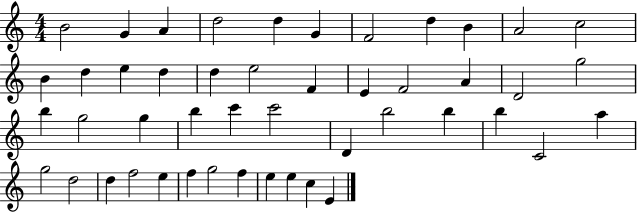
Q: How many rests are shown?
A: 0